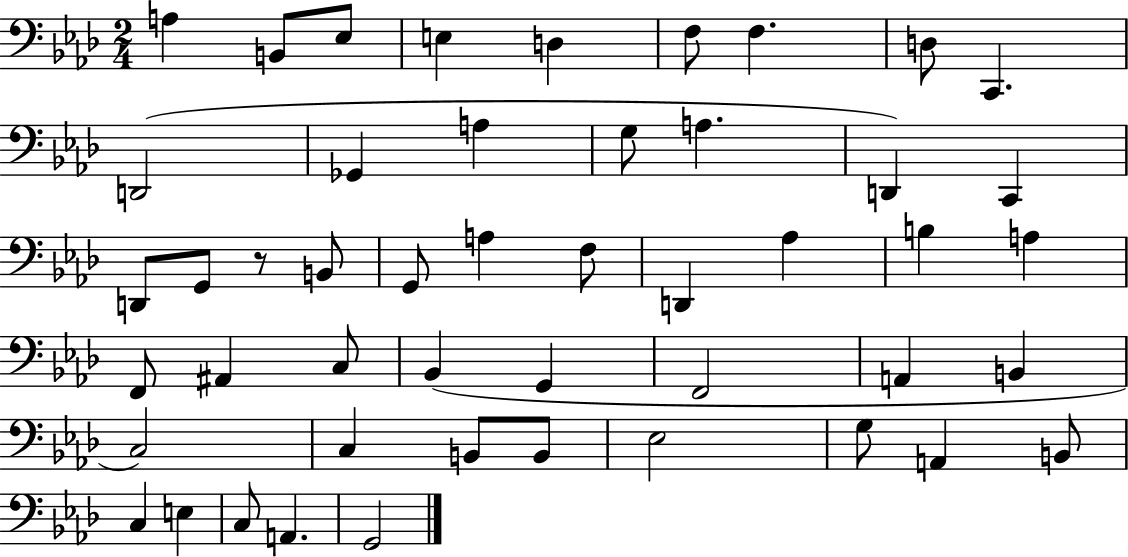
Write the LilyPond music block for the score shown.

{
  \clef bass
  \numericTimeSignature
  \time 2/4
  \key aes \major
  a4 b,8 ees8 | e4 d4 | f8 f4. | d8 c,4. | \break d,2( | ges,4 a4 | g8 a4. | d,4) c,4 | \break d,8 g,8 r8 b,8 | g,8 a4 f8 | d,4 aes4 | b4 a4 | \break f,8 ais,4 c8 | bes,4( g,4 | f,2 | a,4 b,4 | \break c2) | c4 b,8 b,8 | ees2 | g8 a,4 b,8 | \break c4 e4 | c8 a,4. | g,2 | \bar "|."
}